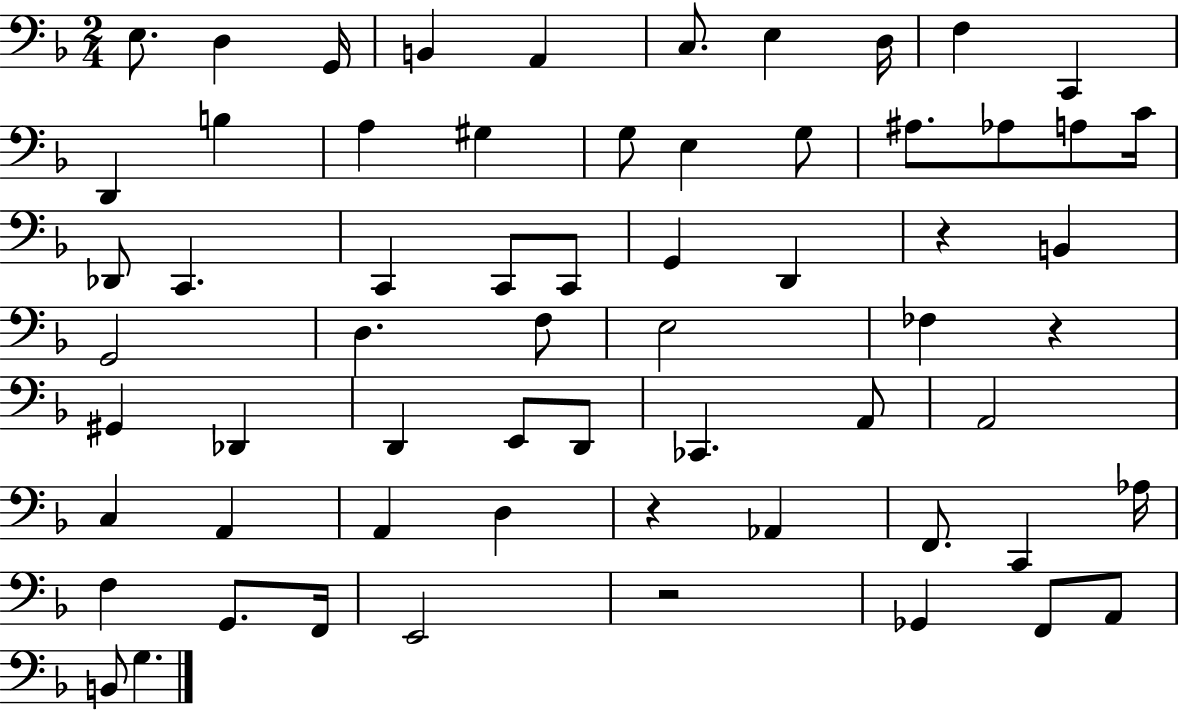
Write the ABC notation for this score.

X:1
T:
M:2/4
L:1/8
K:F clef=bass
E,3/2 D,2 G,,/2 | =B,,2 A,,2 | C,3/2 E,2 D,/2 | F,2 C,,2 |
D,,2 =B,2 | A,2 ^G,2 | G, E,2 G, | ^A,3/2 _A, =A, C/2 |
_D,, C,,3 | C,,2 C,, C,, | G,,2 D,,2 | z2 =B,,2 |
G,,4 | D,3 F, | E,4 | _F,2 z2 |
^G,,2 _D,,2 | D,,2 E,, D,, | _C,,3 A,, | A,,4 |
C,2 A,,2 | A,,2 D,2 | z2 _A,,2 | F,,3/2 C,,2 _A,/2 |
F,2 G,,3/2 F,,/2 | E,,4 | z4 | _G,,2 F,, A,, |
=B,, G,3 |]